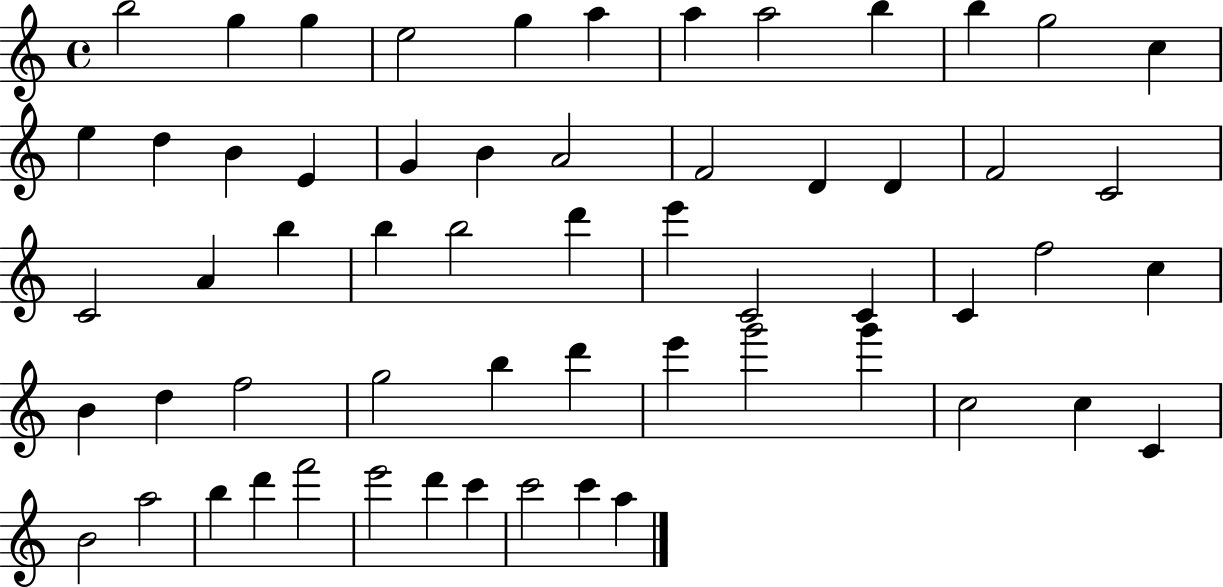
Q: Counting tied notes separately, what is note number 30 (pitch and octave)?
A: D6